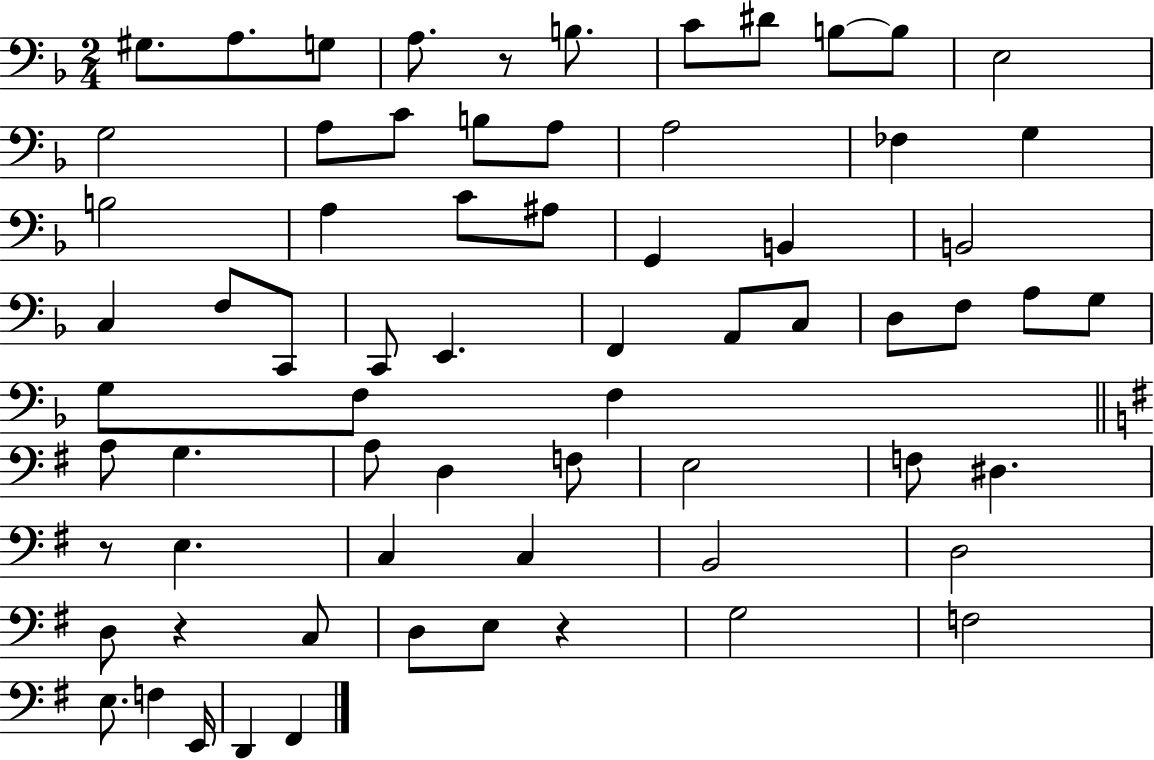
{
  \clef bass
  \numericTimeSignature
  \time 2/4
  \key f \major
  gis8. a8. g8 | a8. r8 b8. | c'8 dis'8 b8~ b8 | e2 | \break g2 | a8 c'8 b8 a8 | a2 | fes4 g4 | \break b2 | a4 c'8 ais8 | g,4 b,4 | b,2 | \break c4 f8 c,8 | c,8 e,4. | f,4 a,8 c8 | d8 f8 a8 g8 | \break g8 f8 f4 | \bar "||" \break \key g \major a8 g4. | a8 d4 f8 | e2 | f8 dis4. | \break r8 e4. | c4 c4 | b,2 | d2 | \break d8 r4 c8 | d8 e8 r4 | g2 | f2 | \break e8. f4 e,16 | d,4 fis,4 | \bar "|."
}